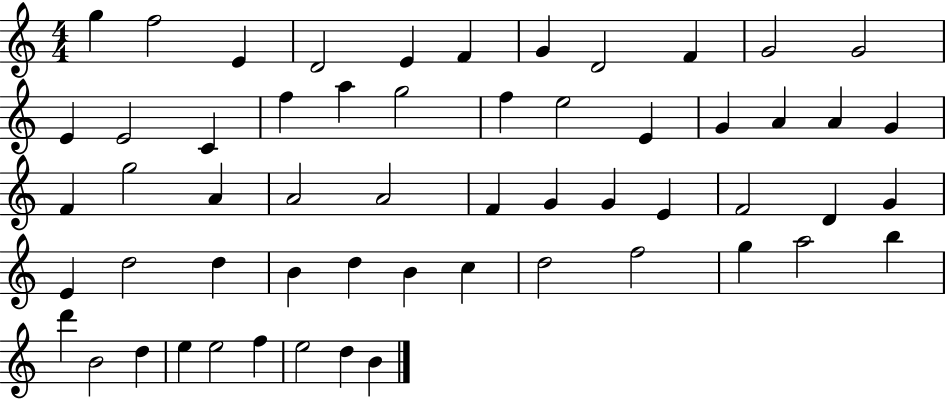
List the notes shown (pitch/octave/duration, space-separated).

G5/q F5/h E4/q D4/h E4/q F4/q G4/q D4/h F4/q G4/h G4/h E4/q E4/h C4/q F5/q A5/q G5/h F5/q E5/h E4/q G4/q A4/q A4/q G4/q F4/q G5/h A4/q A4/h A4/h F4/q G4/q G4/q E4/q F4/h D4/q G4/q E4/q D5/h D5/q B4/q D5/q B4/q C5/q D5/h F5/h G5/q A5/h B5/q D6/q B4/h D5/q E5/q E5/h F5/q E5/h D5/q B4/q